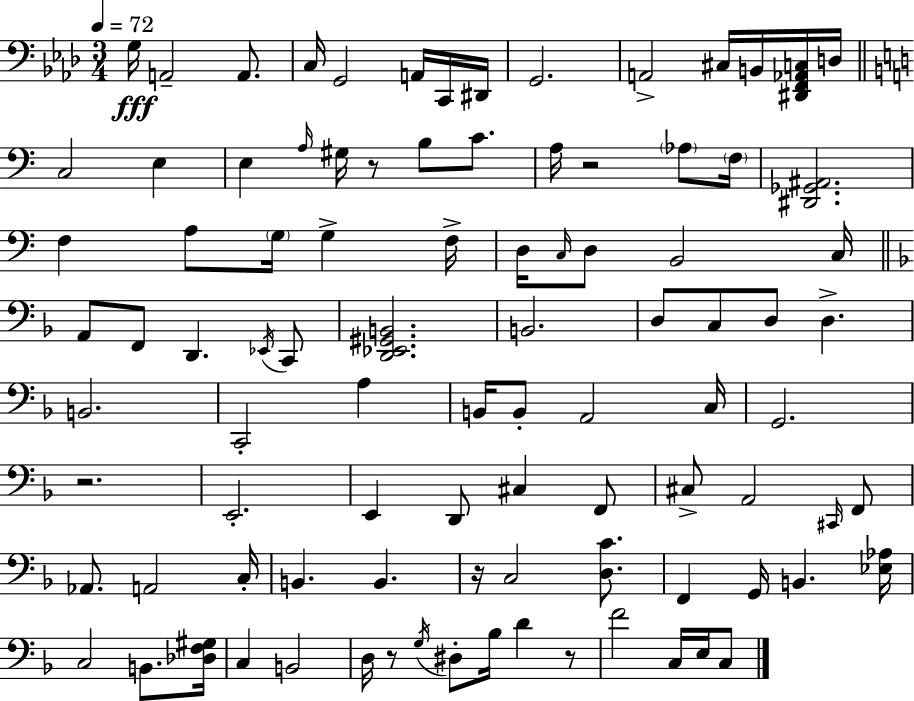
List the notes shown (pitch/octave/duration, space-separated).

G3/s A2/h A2/e. C3/s G2/h A2/s C2/s D#2/s G2/h. A2/h C#3/s B2/s [D#2,F2,Ab2,C3]/s D3/s C3/h E3/q E3/q {A3/s} G#3/s R/e B3/e C4/e. A3/s R/h Ab3/e F3/s [D#2,Gb2,A#2]/h. F3/q A3/e G3/s G3/q F3/s D3/s {C3/s} D3/e B2/h C3/s A2/e F2/e D2/q. {Eb2/s} C2/e [D2,Eb2,G#2,B2]/h. B2/h. D3/e C3/e D3/e D3/q. B2/h. C2/h A3/q B2/s B2/e A2/h C3/s G2/h. R/h. E2/h. E2/q D2/e C#3/q F2/e C#3/e A2/h {C#2/s} F2/e Ab2/e. A2/h C3/s B2/q. B2/q. R/s C3/h [D3,C4]/e. F2/q G2/s B2/q. [Eb3,Ab3]/s C3/h B2/e. [Db3,F3,G#3]/s C3/q B2/h D3/s R/e {G3/s} D#3/e Bb3/s D4/q R/e F4/h C3/s E3/s C3/e